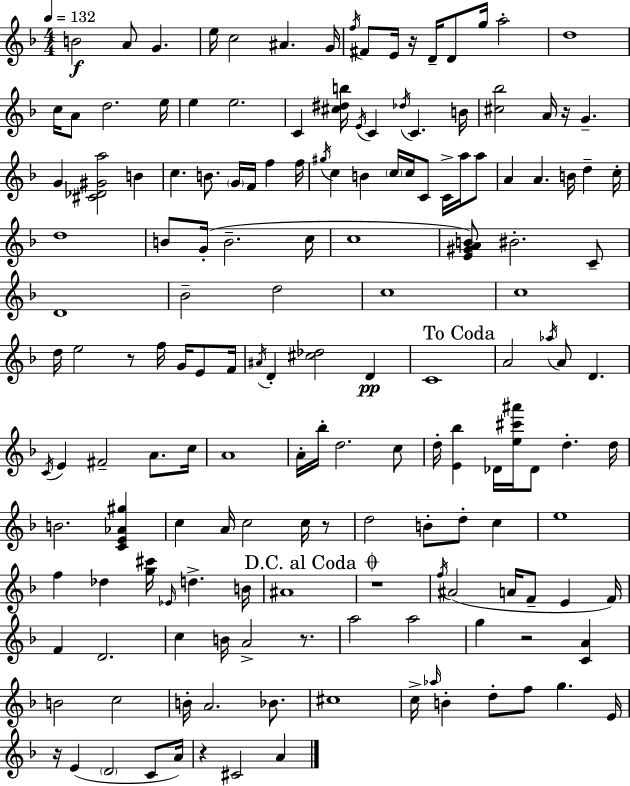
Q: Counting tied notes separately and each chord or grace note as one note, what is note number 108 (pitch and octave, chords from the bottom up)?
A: B4